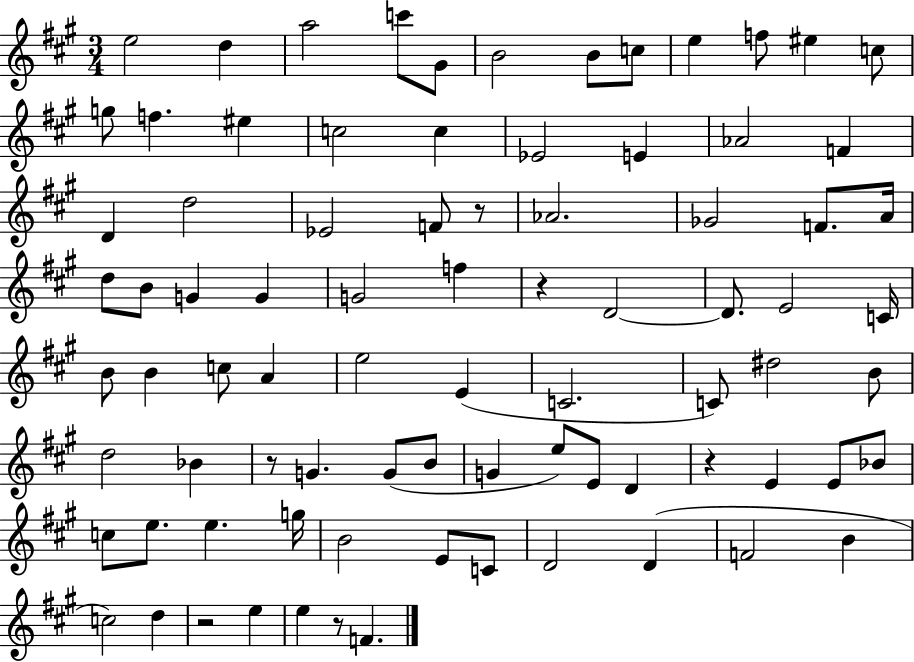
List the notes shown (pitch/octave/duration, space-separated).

E5/h D5/q A5/h C6/e G#4/e B4/h B4/e C5/e E5/q F5/e E#5/q C5/e G5/e F5/q. E#5/q C5/h C5/q Eb4/h E4/q Ab4/h F4/q D4/q D5/h Eb4/h F4/e R/e Ab4/h. Gb4/h F4/e. A4/s D5/e B4/e G4/q G4/q G4/h F5/q R/q D4/h D4/e. E4/h C4/s B4/e B4/q C5/e A4/q E5/h E4/q C4/h. C4/e D#5/h B4/e D5/h Bb4/q R/e G4/q. G4/e B4/e G4/q E5/e E4/e D4/q R/q E4/q E4/e Bb4/e C5/e E5/e. E5/q. G5/s B4/h E4/e C4/e D4/h D4/q F4/h B4/q C5/h D5/q R/h E5/q E5/q R/e F4/q.